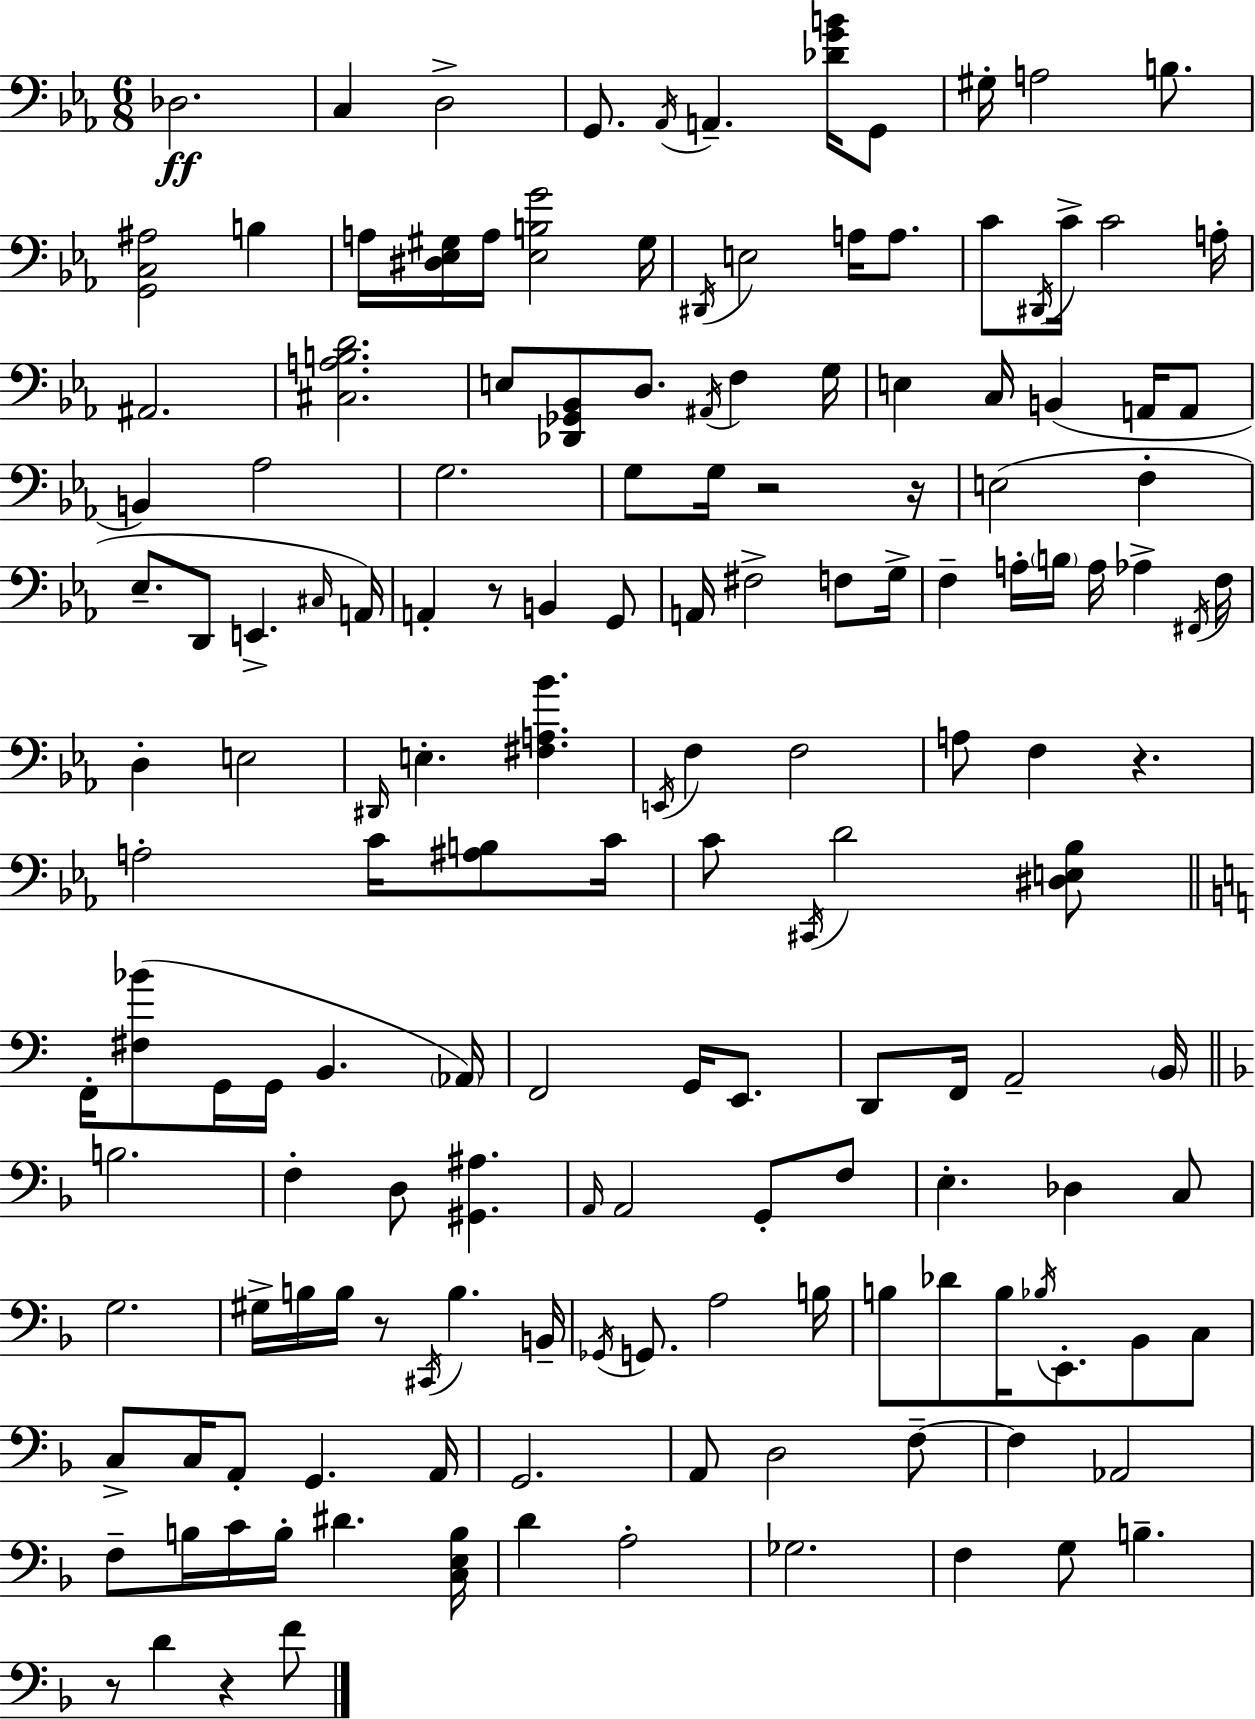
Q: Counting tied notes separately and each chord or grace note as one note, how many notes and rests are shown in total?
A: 158